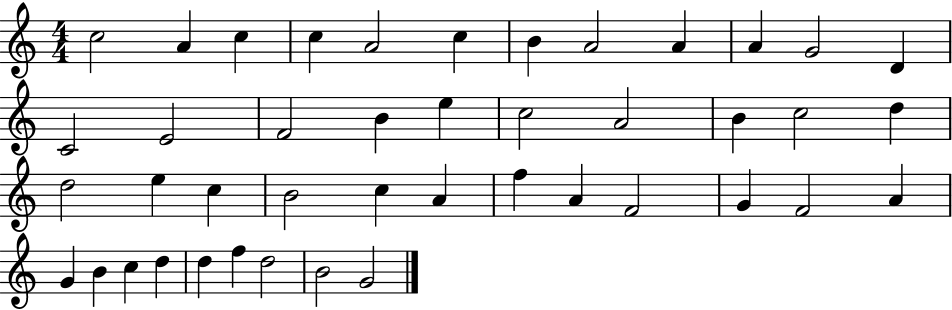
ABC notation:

X:1
T:
M:4/4
L:1/8
K:C
c4 A2 c2 | c2 A4 c2 | B2 A4 A2 | A2 G4 D2 |
C4 E4 | F4 B2 e2 | c4 A4 | B2 c4 d2 |
d4 e2 c2 | B4 c2 A2 | f2 A2 F4 | G2 F4 A2 |
G2 B2 c2 d2 | d2 f2 d4 | B4 G4 |]